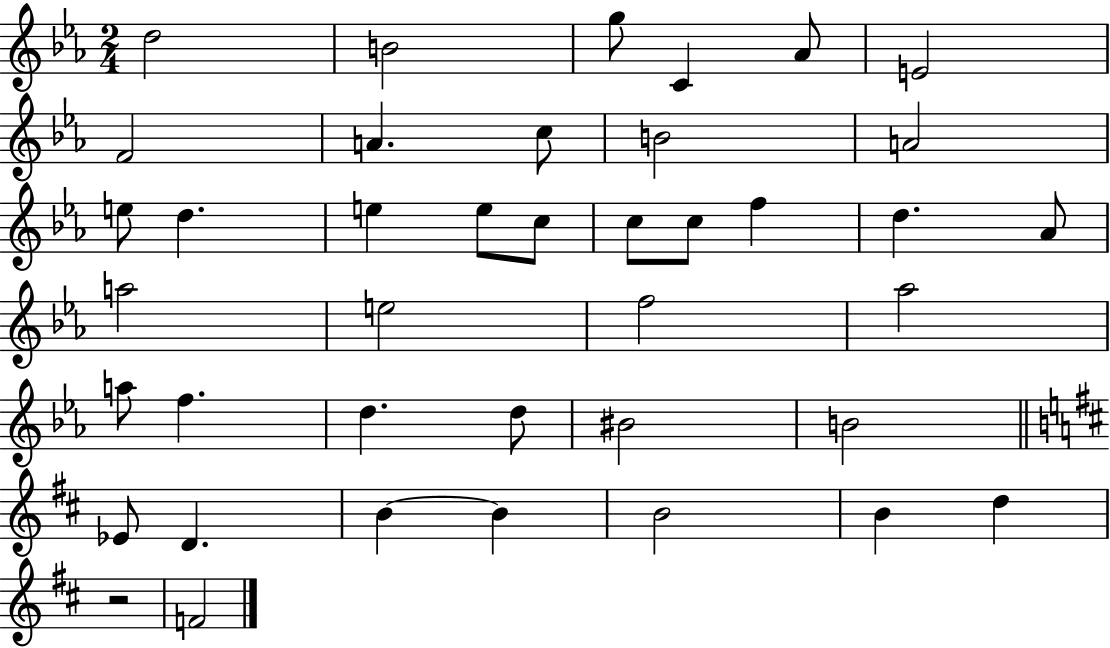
X:1
T:
M:2/4
L:1/8
K:Eb
d4 | =B4 | g C2 A | =E4 |
F4 | =A3 c | =B4 | =A4 |
=e d3 | =e2 =e c | c c f2 | d3 A |
=a4 | =e4 | f4 | a4 |
=a f3 | d3 d | ^B4 | =B4 ||
K:Bm
_E D3 | B2- B2 | B4 | B2 d2 |
z4 | =F4 |]